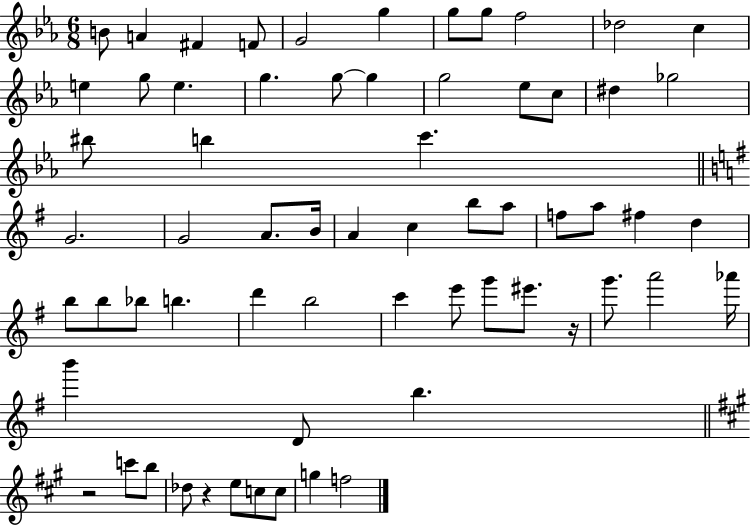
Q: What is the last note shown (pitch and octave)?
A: F5